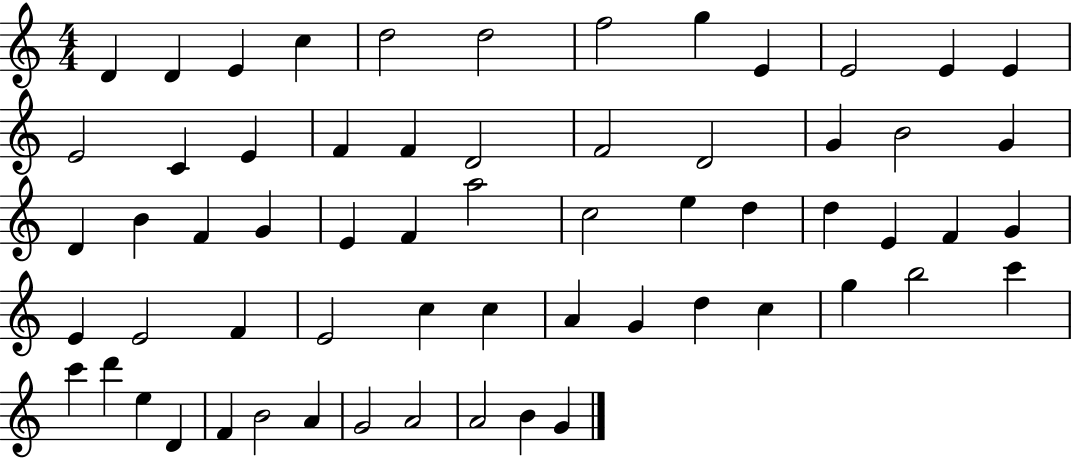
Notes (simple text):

D4/q D4/q E4/q C5/q D5/h D5/h F5/h G5/q E4/q E4/h E4/q E4/q E4/h C4/q E4/q F4/q F4/q D4/h F4/h D4/h G4/q B4/h G4/q D4/q B4/q F4/q G4/q E4/q F4/q A5/h C5/h E5/q D5/q D5/q E4/q F4/q G4/q E4/q E4/h F4/q E4/h C5/q C5/q A4/q G4/q D5/q C5/q G5/q B5/h C6/q C6/q D6/q E5/q D4/q F4/q B4/h A4/q G4/h A4/h A4/h B4/q G4/q